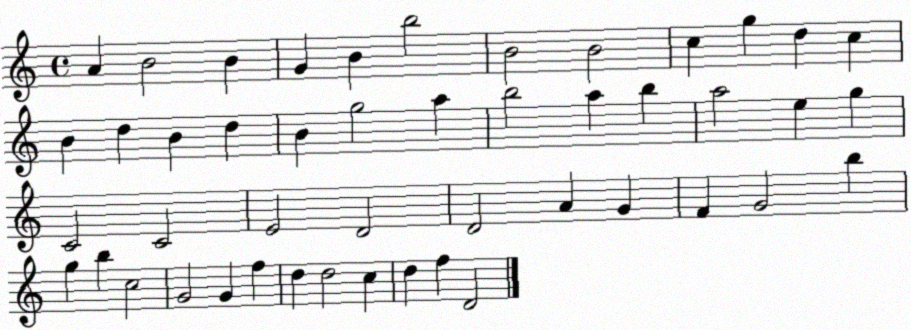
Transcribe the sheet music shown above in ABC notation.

X:1
T:
M:C
L:1/8
K:C
A2 B4 B2 | G2 B2 b4 | B4 B4 | c2 g2 d2 c2 |
B2 d2 B2 d2 | B2 g4 a2 | b4 a2 b2 | a4 e2 g2 |
C4 C4 | E4 D4 | D4 A2 G2 | F2 G4 b2 |
g2 b2 c4 | G4 G2 f2 | d2 d4 c2 | d2 f2 D4 |]